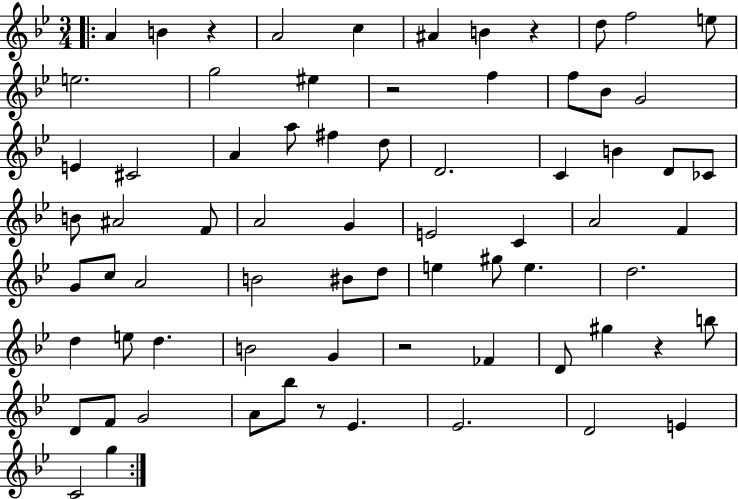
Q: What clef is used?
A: treble